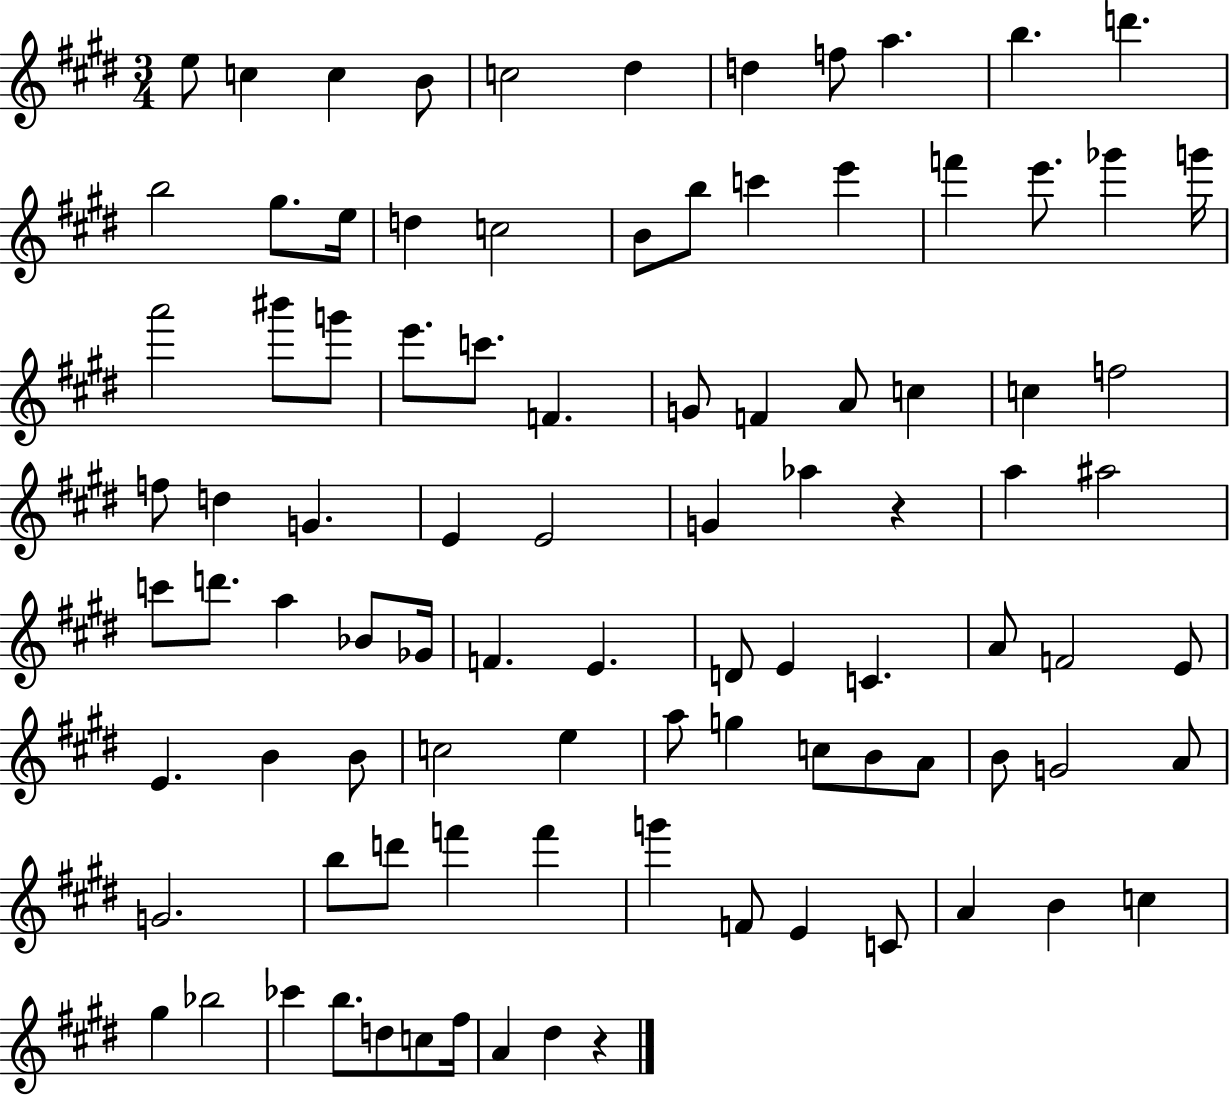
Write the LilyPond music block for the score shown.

{
  \clef treble
  \numericTimeSignature
  \time 3/4
  \key e \major
  e''8 c''4 c''4 b'8 | c''2 dis''4 | d''4 f''8 a''4. | b''4. d'''4. | \break b''2 gis''8. e''16 | d''4 c''2 | b'8 b''8 c'''4 e'''4 | f'''4 e'''8. ges'''4 g'''16 | \break a'''2 bis'''8 g'''8 | e'''8. c'''8. f'4. | g'8 f'4 a'8 c''4 | c''4 f''2 | \break f''8 d''4 g'4. | e'4 e'2 | g'4 aes''4 r4 | a''4 ais''2 | \break c'''8 d'''8. a''4 bes'8 ges'16 | f'4. e'4. | d'8 e'4 c'4. | a'8 f'2 e'8 | \break e'4. b'4 b'8 | c''2 e''4 | a''8 g''4 c''8 b'8 a'8 | b'8 g'2 a'8 | \break g'2. | b''8 d'''8 f'''4 f'''4 | g'''4 f'8 e'4 c'8 | a'4 b'4 c''4 | \break gis''4 bes''2 | ces'''4 b''8. d''8 c''8 fis''16 | a'4 dis''4 r4 | \bar "|."
}